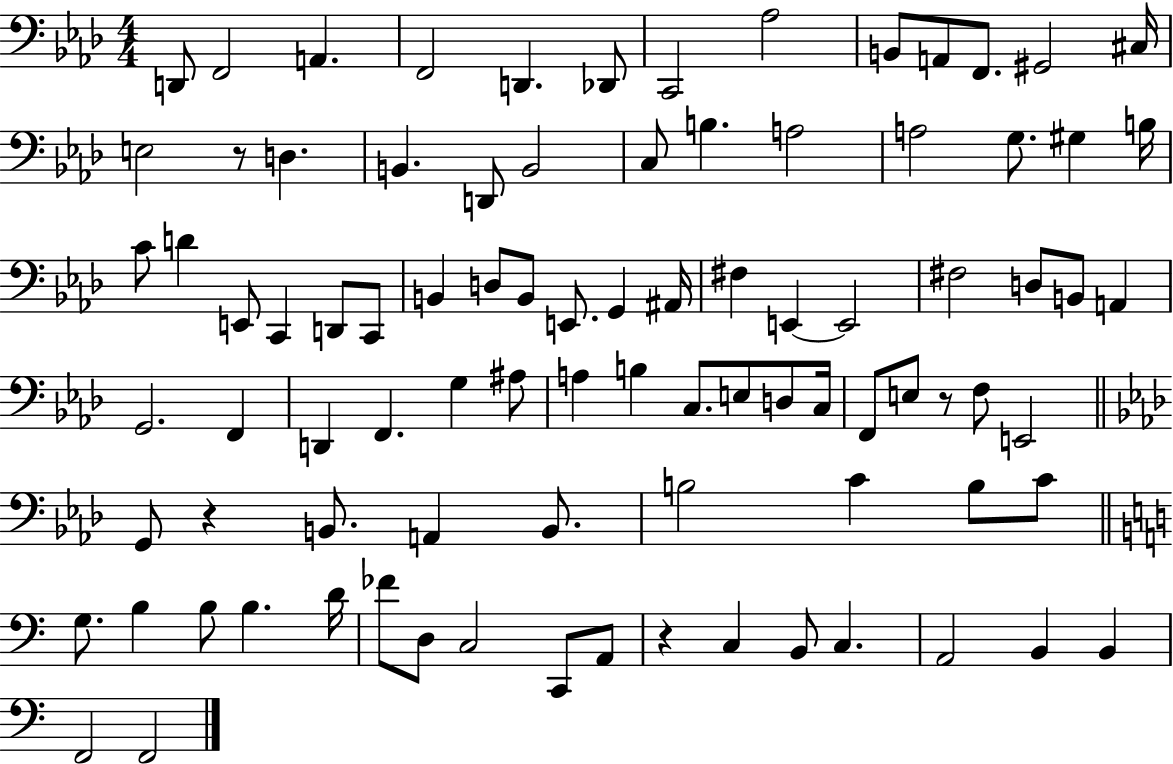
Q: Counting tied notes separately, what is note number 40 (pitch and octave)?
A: E2